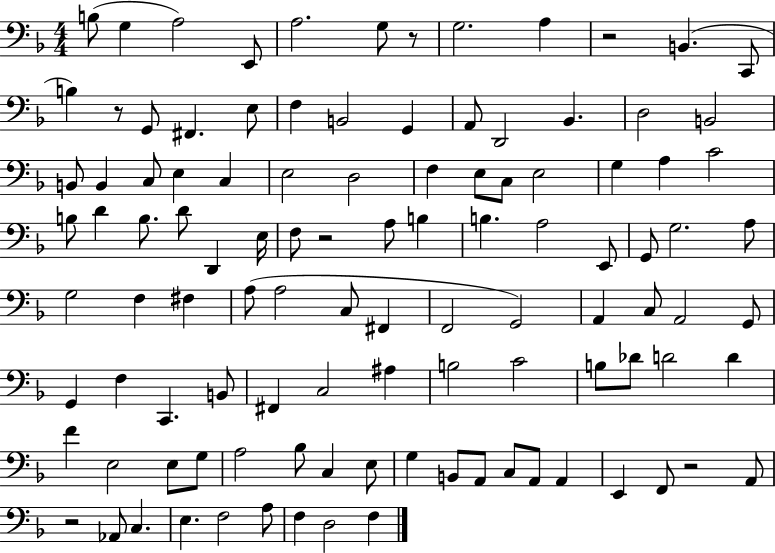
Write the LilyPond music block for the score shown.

{
  \clef bass
  \numericTimeSignature
  \time 4/4
  \key f \major
  b8( g4 a2) e,8 | a2. g8 r8 | g2. a4 | r2 b,4.( c,8 | \break b4) r8 g,8 fis,4. e8 | f4 b,2 g,4 | a,8 d,2 bes,4. | d2 b,2 | \break b,8 b,4 c8 e4 c4 | e2 d2 | f4 e8 c8 e2 | g4 a4 c'2 | \break b8 d'4 b8. d'8 d,4 e16 | f8 r2 a8 b4 | b4. a2 e,8 | g,8 g2. a8 | \break g2 f4 fis4 | a8( a2 c8 fis,4 | f,2 g,2) | a,4 c8 a,2 g,8 | \break g,4 f4 c,4. b,8 | fis,4 c2 ais4 | b2 c'2 | b8 des'8 d'2 d'4 | \break f'4 e2 e8 g8 | a2 bes8 c4 e8 | g4 b,8 a,8 c8 a,8 a,4 | e,4 f,8 r2 a,8 | \break r2 aes,8 c4. | e4. f2 a8 | f4 d2 f4 | \bar "|."
}